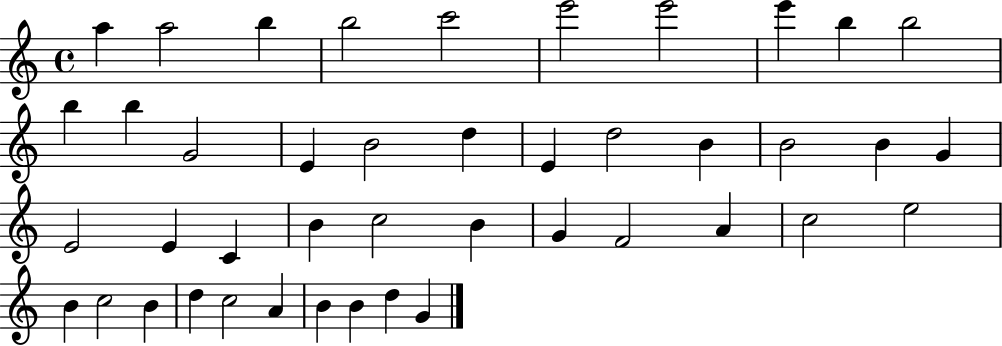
A5/q A5/h B5/q B5/h C6/h E6/h E6/h E6/q B5/q B5/h B5/q B5/q G4/h E4/q B4/h D5/q E4/q D5/h B4/q B4/h B4/q G4/q E4/h E4/q C4/q B4/q C5/h B4/q G4/q F4/h A4/q C5/h E5/h B4/q C5/h B4/q D5/q C5/h A4/q B4/q B4/q D5/q G4/q